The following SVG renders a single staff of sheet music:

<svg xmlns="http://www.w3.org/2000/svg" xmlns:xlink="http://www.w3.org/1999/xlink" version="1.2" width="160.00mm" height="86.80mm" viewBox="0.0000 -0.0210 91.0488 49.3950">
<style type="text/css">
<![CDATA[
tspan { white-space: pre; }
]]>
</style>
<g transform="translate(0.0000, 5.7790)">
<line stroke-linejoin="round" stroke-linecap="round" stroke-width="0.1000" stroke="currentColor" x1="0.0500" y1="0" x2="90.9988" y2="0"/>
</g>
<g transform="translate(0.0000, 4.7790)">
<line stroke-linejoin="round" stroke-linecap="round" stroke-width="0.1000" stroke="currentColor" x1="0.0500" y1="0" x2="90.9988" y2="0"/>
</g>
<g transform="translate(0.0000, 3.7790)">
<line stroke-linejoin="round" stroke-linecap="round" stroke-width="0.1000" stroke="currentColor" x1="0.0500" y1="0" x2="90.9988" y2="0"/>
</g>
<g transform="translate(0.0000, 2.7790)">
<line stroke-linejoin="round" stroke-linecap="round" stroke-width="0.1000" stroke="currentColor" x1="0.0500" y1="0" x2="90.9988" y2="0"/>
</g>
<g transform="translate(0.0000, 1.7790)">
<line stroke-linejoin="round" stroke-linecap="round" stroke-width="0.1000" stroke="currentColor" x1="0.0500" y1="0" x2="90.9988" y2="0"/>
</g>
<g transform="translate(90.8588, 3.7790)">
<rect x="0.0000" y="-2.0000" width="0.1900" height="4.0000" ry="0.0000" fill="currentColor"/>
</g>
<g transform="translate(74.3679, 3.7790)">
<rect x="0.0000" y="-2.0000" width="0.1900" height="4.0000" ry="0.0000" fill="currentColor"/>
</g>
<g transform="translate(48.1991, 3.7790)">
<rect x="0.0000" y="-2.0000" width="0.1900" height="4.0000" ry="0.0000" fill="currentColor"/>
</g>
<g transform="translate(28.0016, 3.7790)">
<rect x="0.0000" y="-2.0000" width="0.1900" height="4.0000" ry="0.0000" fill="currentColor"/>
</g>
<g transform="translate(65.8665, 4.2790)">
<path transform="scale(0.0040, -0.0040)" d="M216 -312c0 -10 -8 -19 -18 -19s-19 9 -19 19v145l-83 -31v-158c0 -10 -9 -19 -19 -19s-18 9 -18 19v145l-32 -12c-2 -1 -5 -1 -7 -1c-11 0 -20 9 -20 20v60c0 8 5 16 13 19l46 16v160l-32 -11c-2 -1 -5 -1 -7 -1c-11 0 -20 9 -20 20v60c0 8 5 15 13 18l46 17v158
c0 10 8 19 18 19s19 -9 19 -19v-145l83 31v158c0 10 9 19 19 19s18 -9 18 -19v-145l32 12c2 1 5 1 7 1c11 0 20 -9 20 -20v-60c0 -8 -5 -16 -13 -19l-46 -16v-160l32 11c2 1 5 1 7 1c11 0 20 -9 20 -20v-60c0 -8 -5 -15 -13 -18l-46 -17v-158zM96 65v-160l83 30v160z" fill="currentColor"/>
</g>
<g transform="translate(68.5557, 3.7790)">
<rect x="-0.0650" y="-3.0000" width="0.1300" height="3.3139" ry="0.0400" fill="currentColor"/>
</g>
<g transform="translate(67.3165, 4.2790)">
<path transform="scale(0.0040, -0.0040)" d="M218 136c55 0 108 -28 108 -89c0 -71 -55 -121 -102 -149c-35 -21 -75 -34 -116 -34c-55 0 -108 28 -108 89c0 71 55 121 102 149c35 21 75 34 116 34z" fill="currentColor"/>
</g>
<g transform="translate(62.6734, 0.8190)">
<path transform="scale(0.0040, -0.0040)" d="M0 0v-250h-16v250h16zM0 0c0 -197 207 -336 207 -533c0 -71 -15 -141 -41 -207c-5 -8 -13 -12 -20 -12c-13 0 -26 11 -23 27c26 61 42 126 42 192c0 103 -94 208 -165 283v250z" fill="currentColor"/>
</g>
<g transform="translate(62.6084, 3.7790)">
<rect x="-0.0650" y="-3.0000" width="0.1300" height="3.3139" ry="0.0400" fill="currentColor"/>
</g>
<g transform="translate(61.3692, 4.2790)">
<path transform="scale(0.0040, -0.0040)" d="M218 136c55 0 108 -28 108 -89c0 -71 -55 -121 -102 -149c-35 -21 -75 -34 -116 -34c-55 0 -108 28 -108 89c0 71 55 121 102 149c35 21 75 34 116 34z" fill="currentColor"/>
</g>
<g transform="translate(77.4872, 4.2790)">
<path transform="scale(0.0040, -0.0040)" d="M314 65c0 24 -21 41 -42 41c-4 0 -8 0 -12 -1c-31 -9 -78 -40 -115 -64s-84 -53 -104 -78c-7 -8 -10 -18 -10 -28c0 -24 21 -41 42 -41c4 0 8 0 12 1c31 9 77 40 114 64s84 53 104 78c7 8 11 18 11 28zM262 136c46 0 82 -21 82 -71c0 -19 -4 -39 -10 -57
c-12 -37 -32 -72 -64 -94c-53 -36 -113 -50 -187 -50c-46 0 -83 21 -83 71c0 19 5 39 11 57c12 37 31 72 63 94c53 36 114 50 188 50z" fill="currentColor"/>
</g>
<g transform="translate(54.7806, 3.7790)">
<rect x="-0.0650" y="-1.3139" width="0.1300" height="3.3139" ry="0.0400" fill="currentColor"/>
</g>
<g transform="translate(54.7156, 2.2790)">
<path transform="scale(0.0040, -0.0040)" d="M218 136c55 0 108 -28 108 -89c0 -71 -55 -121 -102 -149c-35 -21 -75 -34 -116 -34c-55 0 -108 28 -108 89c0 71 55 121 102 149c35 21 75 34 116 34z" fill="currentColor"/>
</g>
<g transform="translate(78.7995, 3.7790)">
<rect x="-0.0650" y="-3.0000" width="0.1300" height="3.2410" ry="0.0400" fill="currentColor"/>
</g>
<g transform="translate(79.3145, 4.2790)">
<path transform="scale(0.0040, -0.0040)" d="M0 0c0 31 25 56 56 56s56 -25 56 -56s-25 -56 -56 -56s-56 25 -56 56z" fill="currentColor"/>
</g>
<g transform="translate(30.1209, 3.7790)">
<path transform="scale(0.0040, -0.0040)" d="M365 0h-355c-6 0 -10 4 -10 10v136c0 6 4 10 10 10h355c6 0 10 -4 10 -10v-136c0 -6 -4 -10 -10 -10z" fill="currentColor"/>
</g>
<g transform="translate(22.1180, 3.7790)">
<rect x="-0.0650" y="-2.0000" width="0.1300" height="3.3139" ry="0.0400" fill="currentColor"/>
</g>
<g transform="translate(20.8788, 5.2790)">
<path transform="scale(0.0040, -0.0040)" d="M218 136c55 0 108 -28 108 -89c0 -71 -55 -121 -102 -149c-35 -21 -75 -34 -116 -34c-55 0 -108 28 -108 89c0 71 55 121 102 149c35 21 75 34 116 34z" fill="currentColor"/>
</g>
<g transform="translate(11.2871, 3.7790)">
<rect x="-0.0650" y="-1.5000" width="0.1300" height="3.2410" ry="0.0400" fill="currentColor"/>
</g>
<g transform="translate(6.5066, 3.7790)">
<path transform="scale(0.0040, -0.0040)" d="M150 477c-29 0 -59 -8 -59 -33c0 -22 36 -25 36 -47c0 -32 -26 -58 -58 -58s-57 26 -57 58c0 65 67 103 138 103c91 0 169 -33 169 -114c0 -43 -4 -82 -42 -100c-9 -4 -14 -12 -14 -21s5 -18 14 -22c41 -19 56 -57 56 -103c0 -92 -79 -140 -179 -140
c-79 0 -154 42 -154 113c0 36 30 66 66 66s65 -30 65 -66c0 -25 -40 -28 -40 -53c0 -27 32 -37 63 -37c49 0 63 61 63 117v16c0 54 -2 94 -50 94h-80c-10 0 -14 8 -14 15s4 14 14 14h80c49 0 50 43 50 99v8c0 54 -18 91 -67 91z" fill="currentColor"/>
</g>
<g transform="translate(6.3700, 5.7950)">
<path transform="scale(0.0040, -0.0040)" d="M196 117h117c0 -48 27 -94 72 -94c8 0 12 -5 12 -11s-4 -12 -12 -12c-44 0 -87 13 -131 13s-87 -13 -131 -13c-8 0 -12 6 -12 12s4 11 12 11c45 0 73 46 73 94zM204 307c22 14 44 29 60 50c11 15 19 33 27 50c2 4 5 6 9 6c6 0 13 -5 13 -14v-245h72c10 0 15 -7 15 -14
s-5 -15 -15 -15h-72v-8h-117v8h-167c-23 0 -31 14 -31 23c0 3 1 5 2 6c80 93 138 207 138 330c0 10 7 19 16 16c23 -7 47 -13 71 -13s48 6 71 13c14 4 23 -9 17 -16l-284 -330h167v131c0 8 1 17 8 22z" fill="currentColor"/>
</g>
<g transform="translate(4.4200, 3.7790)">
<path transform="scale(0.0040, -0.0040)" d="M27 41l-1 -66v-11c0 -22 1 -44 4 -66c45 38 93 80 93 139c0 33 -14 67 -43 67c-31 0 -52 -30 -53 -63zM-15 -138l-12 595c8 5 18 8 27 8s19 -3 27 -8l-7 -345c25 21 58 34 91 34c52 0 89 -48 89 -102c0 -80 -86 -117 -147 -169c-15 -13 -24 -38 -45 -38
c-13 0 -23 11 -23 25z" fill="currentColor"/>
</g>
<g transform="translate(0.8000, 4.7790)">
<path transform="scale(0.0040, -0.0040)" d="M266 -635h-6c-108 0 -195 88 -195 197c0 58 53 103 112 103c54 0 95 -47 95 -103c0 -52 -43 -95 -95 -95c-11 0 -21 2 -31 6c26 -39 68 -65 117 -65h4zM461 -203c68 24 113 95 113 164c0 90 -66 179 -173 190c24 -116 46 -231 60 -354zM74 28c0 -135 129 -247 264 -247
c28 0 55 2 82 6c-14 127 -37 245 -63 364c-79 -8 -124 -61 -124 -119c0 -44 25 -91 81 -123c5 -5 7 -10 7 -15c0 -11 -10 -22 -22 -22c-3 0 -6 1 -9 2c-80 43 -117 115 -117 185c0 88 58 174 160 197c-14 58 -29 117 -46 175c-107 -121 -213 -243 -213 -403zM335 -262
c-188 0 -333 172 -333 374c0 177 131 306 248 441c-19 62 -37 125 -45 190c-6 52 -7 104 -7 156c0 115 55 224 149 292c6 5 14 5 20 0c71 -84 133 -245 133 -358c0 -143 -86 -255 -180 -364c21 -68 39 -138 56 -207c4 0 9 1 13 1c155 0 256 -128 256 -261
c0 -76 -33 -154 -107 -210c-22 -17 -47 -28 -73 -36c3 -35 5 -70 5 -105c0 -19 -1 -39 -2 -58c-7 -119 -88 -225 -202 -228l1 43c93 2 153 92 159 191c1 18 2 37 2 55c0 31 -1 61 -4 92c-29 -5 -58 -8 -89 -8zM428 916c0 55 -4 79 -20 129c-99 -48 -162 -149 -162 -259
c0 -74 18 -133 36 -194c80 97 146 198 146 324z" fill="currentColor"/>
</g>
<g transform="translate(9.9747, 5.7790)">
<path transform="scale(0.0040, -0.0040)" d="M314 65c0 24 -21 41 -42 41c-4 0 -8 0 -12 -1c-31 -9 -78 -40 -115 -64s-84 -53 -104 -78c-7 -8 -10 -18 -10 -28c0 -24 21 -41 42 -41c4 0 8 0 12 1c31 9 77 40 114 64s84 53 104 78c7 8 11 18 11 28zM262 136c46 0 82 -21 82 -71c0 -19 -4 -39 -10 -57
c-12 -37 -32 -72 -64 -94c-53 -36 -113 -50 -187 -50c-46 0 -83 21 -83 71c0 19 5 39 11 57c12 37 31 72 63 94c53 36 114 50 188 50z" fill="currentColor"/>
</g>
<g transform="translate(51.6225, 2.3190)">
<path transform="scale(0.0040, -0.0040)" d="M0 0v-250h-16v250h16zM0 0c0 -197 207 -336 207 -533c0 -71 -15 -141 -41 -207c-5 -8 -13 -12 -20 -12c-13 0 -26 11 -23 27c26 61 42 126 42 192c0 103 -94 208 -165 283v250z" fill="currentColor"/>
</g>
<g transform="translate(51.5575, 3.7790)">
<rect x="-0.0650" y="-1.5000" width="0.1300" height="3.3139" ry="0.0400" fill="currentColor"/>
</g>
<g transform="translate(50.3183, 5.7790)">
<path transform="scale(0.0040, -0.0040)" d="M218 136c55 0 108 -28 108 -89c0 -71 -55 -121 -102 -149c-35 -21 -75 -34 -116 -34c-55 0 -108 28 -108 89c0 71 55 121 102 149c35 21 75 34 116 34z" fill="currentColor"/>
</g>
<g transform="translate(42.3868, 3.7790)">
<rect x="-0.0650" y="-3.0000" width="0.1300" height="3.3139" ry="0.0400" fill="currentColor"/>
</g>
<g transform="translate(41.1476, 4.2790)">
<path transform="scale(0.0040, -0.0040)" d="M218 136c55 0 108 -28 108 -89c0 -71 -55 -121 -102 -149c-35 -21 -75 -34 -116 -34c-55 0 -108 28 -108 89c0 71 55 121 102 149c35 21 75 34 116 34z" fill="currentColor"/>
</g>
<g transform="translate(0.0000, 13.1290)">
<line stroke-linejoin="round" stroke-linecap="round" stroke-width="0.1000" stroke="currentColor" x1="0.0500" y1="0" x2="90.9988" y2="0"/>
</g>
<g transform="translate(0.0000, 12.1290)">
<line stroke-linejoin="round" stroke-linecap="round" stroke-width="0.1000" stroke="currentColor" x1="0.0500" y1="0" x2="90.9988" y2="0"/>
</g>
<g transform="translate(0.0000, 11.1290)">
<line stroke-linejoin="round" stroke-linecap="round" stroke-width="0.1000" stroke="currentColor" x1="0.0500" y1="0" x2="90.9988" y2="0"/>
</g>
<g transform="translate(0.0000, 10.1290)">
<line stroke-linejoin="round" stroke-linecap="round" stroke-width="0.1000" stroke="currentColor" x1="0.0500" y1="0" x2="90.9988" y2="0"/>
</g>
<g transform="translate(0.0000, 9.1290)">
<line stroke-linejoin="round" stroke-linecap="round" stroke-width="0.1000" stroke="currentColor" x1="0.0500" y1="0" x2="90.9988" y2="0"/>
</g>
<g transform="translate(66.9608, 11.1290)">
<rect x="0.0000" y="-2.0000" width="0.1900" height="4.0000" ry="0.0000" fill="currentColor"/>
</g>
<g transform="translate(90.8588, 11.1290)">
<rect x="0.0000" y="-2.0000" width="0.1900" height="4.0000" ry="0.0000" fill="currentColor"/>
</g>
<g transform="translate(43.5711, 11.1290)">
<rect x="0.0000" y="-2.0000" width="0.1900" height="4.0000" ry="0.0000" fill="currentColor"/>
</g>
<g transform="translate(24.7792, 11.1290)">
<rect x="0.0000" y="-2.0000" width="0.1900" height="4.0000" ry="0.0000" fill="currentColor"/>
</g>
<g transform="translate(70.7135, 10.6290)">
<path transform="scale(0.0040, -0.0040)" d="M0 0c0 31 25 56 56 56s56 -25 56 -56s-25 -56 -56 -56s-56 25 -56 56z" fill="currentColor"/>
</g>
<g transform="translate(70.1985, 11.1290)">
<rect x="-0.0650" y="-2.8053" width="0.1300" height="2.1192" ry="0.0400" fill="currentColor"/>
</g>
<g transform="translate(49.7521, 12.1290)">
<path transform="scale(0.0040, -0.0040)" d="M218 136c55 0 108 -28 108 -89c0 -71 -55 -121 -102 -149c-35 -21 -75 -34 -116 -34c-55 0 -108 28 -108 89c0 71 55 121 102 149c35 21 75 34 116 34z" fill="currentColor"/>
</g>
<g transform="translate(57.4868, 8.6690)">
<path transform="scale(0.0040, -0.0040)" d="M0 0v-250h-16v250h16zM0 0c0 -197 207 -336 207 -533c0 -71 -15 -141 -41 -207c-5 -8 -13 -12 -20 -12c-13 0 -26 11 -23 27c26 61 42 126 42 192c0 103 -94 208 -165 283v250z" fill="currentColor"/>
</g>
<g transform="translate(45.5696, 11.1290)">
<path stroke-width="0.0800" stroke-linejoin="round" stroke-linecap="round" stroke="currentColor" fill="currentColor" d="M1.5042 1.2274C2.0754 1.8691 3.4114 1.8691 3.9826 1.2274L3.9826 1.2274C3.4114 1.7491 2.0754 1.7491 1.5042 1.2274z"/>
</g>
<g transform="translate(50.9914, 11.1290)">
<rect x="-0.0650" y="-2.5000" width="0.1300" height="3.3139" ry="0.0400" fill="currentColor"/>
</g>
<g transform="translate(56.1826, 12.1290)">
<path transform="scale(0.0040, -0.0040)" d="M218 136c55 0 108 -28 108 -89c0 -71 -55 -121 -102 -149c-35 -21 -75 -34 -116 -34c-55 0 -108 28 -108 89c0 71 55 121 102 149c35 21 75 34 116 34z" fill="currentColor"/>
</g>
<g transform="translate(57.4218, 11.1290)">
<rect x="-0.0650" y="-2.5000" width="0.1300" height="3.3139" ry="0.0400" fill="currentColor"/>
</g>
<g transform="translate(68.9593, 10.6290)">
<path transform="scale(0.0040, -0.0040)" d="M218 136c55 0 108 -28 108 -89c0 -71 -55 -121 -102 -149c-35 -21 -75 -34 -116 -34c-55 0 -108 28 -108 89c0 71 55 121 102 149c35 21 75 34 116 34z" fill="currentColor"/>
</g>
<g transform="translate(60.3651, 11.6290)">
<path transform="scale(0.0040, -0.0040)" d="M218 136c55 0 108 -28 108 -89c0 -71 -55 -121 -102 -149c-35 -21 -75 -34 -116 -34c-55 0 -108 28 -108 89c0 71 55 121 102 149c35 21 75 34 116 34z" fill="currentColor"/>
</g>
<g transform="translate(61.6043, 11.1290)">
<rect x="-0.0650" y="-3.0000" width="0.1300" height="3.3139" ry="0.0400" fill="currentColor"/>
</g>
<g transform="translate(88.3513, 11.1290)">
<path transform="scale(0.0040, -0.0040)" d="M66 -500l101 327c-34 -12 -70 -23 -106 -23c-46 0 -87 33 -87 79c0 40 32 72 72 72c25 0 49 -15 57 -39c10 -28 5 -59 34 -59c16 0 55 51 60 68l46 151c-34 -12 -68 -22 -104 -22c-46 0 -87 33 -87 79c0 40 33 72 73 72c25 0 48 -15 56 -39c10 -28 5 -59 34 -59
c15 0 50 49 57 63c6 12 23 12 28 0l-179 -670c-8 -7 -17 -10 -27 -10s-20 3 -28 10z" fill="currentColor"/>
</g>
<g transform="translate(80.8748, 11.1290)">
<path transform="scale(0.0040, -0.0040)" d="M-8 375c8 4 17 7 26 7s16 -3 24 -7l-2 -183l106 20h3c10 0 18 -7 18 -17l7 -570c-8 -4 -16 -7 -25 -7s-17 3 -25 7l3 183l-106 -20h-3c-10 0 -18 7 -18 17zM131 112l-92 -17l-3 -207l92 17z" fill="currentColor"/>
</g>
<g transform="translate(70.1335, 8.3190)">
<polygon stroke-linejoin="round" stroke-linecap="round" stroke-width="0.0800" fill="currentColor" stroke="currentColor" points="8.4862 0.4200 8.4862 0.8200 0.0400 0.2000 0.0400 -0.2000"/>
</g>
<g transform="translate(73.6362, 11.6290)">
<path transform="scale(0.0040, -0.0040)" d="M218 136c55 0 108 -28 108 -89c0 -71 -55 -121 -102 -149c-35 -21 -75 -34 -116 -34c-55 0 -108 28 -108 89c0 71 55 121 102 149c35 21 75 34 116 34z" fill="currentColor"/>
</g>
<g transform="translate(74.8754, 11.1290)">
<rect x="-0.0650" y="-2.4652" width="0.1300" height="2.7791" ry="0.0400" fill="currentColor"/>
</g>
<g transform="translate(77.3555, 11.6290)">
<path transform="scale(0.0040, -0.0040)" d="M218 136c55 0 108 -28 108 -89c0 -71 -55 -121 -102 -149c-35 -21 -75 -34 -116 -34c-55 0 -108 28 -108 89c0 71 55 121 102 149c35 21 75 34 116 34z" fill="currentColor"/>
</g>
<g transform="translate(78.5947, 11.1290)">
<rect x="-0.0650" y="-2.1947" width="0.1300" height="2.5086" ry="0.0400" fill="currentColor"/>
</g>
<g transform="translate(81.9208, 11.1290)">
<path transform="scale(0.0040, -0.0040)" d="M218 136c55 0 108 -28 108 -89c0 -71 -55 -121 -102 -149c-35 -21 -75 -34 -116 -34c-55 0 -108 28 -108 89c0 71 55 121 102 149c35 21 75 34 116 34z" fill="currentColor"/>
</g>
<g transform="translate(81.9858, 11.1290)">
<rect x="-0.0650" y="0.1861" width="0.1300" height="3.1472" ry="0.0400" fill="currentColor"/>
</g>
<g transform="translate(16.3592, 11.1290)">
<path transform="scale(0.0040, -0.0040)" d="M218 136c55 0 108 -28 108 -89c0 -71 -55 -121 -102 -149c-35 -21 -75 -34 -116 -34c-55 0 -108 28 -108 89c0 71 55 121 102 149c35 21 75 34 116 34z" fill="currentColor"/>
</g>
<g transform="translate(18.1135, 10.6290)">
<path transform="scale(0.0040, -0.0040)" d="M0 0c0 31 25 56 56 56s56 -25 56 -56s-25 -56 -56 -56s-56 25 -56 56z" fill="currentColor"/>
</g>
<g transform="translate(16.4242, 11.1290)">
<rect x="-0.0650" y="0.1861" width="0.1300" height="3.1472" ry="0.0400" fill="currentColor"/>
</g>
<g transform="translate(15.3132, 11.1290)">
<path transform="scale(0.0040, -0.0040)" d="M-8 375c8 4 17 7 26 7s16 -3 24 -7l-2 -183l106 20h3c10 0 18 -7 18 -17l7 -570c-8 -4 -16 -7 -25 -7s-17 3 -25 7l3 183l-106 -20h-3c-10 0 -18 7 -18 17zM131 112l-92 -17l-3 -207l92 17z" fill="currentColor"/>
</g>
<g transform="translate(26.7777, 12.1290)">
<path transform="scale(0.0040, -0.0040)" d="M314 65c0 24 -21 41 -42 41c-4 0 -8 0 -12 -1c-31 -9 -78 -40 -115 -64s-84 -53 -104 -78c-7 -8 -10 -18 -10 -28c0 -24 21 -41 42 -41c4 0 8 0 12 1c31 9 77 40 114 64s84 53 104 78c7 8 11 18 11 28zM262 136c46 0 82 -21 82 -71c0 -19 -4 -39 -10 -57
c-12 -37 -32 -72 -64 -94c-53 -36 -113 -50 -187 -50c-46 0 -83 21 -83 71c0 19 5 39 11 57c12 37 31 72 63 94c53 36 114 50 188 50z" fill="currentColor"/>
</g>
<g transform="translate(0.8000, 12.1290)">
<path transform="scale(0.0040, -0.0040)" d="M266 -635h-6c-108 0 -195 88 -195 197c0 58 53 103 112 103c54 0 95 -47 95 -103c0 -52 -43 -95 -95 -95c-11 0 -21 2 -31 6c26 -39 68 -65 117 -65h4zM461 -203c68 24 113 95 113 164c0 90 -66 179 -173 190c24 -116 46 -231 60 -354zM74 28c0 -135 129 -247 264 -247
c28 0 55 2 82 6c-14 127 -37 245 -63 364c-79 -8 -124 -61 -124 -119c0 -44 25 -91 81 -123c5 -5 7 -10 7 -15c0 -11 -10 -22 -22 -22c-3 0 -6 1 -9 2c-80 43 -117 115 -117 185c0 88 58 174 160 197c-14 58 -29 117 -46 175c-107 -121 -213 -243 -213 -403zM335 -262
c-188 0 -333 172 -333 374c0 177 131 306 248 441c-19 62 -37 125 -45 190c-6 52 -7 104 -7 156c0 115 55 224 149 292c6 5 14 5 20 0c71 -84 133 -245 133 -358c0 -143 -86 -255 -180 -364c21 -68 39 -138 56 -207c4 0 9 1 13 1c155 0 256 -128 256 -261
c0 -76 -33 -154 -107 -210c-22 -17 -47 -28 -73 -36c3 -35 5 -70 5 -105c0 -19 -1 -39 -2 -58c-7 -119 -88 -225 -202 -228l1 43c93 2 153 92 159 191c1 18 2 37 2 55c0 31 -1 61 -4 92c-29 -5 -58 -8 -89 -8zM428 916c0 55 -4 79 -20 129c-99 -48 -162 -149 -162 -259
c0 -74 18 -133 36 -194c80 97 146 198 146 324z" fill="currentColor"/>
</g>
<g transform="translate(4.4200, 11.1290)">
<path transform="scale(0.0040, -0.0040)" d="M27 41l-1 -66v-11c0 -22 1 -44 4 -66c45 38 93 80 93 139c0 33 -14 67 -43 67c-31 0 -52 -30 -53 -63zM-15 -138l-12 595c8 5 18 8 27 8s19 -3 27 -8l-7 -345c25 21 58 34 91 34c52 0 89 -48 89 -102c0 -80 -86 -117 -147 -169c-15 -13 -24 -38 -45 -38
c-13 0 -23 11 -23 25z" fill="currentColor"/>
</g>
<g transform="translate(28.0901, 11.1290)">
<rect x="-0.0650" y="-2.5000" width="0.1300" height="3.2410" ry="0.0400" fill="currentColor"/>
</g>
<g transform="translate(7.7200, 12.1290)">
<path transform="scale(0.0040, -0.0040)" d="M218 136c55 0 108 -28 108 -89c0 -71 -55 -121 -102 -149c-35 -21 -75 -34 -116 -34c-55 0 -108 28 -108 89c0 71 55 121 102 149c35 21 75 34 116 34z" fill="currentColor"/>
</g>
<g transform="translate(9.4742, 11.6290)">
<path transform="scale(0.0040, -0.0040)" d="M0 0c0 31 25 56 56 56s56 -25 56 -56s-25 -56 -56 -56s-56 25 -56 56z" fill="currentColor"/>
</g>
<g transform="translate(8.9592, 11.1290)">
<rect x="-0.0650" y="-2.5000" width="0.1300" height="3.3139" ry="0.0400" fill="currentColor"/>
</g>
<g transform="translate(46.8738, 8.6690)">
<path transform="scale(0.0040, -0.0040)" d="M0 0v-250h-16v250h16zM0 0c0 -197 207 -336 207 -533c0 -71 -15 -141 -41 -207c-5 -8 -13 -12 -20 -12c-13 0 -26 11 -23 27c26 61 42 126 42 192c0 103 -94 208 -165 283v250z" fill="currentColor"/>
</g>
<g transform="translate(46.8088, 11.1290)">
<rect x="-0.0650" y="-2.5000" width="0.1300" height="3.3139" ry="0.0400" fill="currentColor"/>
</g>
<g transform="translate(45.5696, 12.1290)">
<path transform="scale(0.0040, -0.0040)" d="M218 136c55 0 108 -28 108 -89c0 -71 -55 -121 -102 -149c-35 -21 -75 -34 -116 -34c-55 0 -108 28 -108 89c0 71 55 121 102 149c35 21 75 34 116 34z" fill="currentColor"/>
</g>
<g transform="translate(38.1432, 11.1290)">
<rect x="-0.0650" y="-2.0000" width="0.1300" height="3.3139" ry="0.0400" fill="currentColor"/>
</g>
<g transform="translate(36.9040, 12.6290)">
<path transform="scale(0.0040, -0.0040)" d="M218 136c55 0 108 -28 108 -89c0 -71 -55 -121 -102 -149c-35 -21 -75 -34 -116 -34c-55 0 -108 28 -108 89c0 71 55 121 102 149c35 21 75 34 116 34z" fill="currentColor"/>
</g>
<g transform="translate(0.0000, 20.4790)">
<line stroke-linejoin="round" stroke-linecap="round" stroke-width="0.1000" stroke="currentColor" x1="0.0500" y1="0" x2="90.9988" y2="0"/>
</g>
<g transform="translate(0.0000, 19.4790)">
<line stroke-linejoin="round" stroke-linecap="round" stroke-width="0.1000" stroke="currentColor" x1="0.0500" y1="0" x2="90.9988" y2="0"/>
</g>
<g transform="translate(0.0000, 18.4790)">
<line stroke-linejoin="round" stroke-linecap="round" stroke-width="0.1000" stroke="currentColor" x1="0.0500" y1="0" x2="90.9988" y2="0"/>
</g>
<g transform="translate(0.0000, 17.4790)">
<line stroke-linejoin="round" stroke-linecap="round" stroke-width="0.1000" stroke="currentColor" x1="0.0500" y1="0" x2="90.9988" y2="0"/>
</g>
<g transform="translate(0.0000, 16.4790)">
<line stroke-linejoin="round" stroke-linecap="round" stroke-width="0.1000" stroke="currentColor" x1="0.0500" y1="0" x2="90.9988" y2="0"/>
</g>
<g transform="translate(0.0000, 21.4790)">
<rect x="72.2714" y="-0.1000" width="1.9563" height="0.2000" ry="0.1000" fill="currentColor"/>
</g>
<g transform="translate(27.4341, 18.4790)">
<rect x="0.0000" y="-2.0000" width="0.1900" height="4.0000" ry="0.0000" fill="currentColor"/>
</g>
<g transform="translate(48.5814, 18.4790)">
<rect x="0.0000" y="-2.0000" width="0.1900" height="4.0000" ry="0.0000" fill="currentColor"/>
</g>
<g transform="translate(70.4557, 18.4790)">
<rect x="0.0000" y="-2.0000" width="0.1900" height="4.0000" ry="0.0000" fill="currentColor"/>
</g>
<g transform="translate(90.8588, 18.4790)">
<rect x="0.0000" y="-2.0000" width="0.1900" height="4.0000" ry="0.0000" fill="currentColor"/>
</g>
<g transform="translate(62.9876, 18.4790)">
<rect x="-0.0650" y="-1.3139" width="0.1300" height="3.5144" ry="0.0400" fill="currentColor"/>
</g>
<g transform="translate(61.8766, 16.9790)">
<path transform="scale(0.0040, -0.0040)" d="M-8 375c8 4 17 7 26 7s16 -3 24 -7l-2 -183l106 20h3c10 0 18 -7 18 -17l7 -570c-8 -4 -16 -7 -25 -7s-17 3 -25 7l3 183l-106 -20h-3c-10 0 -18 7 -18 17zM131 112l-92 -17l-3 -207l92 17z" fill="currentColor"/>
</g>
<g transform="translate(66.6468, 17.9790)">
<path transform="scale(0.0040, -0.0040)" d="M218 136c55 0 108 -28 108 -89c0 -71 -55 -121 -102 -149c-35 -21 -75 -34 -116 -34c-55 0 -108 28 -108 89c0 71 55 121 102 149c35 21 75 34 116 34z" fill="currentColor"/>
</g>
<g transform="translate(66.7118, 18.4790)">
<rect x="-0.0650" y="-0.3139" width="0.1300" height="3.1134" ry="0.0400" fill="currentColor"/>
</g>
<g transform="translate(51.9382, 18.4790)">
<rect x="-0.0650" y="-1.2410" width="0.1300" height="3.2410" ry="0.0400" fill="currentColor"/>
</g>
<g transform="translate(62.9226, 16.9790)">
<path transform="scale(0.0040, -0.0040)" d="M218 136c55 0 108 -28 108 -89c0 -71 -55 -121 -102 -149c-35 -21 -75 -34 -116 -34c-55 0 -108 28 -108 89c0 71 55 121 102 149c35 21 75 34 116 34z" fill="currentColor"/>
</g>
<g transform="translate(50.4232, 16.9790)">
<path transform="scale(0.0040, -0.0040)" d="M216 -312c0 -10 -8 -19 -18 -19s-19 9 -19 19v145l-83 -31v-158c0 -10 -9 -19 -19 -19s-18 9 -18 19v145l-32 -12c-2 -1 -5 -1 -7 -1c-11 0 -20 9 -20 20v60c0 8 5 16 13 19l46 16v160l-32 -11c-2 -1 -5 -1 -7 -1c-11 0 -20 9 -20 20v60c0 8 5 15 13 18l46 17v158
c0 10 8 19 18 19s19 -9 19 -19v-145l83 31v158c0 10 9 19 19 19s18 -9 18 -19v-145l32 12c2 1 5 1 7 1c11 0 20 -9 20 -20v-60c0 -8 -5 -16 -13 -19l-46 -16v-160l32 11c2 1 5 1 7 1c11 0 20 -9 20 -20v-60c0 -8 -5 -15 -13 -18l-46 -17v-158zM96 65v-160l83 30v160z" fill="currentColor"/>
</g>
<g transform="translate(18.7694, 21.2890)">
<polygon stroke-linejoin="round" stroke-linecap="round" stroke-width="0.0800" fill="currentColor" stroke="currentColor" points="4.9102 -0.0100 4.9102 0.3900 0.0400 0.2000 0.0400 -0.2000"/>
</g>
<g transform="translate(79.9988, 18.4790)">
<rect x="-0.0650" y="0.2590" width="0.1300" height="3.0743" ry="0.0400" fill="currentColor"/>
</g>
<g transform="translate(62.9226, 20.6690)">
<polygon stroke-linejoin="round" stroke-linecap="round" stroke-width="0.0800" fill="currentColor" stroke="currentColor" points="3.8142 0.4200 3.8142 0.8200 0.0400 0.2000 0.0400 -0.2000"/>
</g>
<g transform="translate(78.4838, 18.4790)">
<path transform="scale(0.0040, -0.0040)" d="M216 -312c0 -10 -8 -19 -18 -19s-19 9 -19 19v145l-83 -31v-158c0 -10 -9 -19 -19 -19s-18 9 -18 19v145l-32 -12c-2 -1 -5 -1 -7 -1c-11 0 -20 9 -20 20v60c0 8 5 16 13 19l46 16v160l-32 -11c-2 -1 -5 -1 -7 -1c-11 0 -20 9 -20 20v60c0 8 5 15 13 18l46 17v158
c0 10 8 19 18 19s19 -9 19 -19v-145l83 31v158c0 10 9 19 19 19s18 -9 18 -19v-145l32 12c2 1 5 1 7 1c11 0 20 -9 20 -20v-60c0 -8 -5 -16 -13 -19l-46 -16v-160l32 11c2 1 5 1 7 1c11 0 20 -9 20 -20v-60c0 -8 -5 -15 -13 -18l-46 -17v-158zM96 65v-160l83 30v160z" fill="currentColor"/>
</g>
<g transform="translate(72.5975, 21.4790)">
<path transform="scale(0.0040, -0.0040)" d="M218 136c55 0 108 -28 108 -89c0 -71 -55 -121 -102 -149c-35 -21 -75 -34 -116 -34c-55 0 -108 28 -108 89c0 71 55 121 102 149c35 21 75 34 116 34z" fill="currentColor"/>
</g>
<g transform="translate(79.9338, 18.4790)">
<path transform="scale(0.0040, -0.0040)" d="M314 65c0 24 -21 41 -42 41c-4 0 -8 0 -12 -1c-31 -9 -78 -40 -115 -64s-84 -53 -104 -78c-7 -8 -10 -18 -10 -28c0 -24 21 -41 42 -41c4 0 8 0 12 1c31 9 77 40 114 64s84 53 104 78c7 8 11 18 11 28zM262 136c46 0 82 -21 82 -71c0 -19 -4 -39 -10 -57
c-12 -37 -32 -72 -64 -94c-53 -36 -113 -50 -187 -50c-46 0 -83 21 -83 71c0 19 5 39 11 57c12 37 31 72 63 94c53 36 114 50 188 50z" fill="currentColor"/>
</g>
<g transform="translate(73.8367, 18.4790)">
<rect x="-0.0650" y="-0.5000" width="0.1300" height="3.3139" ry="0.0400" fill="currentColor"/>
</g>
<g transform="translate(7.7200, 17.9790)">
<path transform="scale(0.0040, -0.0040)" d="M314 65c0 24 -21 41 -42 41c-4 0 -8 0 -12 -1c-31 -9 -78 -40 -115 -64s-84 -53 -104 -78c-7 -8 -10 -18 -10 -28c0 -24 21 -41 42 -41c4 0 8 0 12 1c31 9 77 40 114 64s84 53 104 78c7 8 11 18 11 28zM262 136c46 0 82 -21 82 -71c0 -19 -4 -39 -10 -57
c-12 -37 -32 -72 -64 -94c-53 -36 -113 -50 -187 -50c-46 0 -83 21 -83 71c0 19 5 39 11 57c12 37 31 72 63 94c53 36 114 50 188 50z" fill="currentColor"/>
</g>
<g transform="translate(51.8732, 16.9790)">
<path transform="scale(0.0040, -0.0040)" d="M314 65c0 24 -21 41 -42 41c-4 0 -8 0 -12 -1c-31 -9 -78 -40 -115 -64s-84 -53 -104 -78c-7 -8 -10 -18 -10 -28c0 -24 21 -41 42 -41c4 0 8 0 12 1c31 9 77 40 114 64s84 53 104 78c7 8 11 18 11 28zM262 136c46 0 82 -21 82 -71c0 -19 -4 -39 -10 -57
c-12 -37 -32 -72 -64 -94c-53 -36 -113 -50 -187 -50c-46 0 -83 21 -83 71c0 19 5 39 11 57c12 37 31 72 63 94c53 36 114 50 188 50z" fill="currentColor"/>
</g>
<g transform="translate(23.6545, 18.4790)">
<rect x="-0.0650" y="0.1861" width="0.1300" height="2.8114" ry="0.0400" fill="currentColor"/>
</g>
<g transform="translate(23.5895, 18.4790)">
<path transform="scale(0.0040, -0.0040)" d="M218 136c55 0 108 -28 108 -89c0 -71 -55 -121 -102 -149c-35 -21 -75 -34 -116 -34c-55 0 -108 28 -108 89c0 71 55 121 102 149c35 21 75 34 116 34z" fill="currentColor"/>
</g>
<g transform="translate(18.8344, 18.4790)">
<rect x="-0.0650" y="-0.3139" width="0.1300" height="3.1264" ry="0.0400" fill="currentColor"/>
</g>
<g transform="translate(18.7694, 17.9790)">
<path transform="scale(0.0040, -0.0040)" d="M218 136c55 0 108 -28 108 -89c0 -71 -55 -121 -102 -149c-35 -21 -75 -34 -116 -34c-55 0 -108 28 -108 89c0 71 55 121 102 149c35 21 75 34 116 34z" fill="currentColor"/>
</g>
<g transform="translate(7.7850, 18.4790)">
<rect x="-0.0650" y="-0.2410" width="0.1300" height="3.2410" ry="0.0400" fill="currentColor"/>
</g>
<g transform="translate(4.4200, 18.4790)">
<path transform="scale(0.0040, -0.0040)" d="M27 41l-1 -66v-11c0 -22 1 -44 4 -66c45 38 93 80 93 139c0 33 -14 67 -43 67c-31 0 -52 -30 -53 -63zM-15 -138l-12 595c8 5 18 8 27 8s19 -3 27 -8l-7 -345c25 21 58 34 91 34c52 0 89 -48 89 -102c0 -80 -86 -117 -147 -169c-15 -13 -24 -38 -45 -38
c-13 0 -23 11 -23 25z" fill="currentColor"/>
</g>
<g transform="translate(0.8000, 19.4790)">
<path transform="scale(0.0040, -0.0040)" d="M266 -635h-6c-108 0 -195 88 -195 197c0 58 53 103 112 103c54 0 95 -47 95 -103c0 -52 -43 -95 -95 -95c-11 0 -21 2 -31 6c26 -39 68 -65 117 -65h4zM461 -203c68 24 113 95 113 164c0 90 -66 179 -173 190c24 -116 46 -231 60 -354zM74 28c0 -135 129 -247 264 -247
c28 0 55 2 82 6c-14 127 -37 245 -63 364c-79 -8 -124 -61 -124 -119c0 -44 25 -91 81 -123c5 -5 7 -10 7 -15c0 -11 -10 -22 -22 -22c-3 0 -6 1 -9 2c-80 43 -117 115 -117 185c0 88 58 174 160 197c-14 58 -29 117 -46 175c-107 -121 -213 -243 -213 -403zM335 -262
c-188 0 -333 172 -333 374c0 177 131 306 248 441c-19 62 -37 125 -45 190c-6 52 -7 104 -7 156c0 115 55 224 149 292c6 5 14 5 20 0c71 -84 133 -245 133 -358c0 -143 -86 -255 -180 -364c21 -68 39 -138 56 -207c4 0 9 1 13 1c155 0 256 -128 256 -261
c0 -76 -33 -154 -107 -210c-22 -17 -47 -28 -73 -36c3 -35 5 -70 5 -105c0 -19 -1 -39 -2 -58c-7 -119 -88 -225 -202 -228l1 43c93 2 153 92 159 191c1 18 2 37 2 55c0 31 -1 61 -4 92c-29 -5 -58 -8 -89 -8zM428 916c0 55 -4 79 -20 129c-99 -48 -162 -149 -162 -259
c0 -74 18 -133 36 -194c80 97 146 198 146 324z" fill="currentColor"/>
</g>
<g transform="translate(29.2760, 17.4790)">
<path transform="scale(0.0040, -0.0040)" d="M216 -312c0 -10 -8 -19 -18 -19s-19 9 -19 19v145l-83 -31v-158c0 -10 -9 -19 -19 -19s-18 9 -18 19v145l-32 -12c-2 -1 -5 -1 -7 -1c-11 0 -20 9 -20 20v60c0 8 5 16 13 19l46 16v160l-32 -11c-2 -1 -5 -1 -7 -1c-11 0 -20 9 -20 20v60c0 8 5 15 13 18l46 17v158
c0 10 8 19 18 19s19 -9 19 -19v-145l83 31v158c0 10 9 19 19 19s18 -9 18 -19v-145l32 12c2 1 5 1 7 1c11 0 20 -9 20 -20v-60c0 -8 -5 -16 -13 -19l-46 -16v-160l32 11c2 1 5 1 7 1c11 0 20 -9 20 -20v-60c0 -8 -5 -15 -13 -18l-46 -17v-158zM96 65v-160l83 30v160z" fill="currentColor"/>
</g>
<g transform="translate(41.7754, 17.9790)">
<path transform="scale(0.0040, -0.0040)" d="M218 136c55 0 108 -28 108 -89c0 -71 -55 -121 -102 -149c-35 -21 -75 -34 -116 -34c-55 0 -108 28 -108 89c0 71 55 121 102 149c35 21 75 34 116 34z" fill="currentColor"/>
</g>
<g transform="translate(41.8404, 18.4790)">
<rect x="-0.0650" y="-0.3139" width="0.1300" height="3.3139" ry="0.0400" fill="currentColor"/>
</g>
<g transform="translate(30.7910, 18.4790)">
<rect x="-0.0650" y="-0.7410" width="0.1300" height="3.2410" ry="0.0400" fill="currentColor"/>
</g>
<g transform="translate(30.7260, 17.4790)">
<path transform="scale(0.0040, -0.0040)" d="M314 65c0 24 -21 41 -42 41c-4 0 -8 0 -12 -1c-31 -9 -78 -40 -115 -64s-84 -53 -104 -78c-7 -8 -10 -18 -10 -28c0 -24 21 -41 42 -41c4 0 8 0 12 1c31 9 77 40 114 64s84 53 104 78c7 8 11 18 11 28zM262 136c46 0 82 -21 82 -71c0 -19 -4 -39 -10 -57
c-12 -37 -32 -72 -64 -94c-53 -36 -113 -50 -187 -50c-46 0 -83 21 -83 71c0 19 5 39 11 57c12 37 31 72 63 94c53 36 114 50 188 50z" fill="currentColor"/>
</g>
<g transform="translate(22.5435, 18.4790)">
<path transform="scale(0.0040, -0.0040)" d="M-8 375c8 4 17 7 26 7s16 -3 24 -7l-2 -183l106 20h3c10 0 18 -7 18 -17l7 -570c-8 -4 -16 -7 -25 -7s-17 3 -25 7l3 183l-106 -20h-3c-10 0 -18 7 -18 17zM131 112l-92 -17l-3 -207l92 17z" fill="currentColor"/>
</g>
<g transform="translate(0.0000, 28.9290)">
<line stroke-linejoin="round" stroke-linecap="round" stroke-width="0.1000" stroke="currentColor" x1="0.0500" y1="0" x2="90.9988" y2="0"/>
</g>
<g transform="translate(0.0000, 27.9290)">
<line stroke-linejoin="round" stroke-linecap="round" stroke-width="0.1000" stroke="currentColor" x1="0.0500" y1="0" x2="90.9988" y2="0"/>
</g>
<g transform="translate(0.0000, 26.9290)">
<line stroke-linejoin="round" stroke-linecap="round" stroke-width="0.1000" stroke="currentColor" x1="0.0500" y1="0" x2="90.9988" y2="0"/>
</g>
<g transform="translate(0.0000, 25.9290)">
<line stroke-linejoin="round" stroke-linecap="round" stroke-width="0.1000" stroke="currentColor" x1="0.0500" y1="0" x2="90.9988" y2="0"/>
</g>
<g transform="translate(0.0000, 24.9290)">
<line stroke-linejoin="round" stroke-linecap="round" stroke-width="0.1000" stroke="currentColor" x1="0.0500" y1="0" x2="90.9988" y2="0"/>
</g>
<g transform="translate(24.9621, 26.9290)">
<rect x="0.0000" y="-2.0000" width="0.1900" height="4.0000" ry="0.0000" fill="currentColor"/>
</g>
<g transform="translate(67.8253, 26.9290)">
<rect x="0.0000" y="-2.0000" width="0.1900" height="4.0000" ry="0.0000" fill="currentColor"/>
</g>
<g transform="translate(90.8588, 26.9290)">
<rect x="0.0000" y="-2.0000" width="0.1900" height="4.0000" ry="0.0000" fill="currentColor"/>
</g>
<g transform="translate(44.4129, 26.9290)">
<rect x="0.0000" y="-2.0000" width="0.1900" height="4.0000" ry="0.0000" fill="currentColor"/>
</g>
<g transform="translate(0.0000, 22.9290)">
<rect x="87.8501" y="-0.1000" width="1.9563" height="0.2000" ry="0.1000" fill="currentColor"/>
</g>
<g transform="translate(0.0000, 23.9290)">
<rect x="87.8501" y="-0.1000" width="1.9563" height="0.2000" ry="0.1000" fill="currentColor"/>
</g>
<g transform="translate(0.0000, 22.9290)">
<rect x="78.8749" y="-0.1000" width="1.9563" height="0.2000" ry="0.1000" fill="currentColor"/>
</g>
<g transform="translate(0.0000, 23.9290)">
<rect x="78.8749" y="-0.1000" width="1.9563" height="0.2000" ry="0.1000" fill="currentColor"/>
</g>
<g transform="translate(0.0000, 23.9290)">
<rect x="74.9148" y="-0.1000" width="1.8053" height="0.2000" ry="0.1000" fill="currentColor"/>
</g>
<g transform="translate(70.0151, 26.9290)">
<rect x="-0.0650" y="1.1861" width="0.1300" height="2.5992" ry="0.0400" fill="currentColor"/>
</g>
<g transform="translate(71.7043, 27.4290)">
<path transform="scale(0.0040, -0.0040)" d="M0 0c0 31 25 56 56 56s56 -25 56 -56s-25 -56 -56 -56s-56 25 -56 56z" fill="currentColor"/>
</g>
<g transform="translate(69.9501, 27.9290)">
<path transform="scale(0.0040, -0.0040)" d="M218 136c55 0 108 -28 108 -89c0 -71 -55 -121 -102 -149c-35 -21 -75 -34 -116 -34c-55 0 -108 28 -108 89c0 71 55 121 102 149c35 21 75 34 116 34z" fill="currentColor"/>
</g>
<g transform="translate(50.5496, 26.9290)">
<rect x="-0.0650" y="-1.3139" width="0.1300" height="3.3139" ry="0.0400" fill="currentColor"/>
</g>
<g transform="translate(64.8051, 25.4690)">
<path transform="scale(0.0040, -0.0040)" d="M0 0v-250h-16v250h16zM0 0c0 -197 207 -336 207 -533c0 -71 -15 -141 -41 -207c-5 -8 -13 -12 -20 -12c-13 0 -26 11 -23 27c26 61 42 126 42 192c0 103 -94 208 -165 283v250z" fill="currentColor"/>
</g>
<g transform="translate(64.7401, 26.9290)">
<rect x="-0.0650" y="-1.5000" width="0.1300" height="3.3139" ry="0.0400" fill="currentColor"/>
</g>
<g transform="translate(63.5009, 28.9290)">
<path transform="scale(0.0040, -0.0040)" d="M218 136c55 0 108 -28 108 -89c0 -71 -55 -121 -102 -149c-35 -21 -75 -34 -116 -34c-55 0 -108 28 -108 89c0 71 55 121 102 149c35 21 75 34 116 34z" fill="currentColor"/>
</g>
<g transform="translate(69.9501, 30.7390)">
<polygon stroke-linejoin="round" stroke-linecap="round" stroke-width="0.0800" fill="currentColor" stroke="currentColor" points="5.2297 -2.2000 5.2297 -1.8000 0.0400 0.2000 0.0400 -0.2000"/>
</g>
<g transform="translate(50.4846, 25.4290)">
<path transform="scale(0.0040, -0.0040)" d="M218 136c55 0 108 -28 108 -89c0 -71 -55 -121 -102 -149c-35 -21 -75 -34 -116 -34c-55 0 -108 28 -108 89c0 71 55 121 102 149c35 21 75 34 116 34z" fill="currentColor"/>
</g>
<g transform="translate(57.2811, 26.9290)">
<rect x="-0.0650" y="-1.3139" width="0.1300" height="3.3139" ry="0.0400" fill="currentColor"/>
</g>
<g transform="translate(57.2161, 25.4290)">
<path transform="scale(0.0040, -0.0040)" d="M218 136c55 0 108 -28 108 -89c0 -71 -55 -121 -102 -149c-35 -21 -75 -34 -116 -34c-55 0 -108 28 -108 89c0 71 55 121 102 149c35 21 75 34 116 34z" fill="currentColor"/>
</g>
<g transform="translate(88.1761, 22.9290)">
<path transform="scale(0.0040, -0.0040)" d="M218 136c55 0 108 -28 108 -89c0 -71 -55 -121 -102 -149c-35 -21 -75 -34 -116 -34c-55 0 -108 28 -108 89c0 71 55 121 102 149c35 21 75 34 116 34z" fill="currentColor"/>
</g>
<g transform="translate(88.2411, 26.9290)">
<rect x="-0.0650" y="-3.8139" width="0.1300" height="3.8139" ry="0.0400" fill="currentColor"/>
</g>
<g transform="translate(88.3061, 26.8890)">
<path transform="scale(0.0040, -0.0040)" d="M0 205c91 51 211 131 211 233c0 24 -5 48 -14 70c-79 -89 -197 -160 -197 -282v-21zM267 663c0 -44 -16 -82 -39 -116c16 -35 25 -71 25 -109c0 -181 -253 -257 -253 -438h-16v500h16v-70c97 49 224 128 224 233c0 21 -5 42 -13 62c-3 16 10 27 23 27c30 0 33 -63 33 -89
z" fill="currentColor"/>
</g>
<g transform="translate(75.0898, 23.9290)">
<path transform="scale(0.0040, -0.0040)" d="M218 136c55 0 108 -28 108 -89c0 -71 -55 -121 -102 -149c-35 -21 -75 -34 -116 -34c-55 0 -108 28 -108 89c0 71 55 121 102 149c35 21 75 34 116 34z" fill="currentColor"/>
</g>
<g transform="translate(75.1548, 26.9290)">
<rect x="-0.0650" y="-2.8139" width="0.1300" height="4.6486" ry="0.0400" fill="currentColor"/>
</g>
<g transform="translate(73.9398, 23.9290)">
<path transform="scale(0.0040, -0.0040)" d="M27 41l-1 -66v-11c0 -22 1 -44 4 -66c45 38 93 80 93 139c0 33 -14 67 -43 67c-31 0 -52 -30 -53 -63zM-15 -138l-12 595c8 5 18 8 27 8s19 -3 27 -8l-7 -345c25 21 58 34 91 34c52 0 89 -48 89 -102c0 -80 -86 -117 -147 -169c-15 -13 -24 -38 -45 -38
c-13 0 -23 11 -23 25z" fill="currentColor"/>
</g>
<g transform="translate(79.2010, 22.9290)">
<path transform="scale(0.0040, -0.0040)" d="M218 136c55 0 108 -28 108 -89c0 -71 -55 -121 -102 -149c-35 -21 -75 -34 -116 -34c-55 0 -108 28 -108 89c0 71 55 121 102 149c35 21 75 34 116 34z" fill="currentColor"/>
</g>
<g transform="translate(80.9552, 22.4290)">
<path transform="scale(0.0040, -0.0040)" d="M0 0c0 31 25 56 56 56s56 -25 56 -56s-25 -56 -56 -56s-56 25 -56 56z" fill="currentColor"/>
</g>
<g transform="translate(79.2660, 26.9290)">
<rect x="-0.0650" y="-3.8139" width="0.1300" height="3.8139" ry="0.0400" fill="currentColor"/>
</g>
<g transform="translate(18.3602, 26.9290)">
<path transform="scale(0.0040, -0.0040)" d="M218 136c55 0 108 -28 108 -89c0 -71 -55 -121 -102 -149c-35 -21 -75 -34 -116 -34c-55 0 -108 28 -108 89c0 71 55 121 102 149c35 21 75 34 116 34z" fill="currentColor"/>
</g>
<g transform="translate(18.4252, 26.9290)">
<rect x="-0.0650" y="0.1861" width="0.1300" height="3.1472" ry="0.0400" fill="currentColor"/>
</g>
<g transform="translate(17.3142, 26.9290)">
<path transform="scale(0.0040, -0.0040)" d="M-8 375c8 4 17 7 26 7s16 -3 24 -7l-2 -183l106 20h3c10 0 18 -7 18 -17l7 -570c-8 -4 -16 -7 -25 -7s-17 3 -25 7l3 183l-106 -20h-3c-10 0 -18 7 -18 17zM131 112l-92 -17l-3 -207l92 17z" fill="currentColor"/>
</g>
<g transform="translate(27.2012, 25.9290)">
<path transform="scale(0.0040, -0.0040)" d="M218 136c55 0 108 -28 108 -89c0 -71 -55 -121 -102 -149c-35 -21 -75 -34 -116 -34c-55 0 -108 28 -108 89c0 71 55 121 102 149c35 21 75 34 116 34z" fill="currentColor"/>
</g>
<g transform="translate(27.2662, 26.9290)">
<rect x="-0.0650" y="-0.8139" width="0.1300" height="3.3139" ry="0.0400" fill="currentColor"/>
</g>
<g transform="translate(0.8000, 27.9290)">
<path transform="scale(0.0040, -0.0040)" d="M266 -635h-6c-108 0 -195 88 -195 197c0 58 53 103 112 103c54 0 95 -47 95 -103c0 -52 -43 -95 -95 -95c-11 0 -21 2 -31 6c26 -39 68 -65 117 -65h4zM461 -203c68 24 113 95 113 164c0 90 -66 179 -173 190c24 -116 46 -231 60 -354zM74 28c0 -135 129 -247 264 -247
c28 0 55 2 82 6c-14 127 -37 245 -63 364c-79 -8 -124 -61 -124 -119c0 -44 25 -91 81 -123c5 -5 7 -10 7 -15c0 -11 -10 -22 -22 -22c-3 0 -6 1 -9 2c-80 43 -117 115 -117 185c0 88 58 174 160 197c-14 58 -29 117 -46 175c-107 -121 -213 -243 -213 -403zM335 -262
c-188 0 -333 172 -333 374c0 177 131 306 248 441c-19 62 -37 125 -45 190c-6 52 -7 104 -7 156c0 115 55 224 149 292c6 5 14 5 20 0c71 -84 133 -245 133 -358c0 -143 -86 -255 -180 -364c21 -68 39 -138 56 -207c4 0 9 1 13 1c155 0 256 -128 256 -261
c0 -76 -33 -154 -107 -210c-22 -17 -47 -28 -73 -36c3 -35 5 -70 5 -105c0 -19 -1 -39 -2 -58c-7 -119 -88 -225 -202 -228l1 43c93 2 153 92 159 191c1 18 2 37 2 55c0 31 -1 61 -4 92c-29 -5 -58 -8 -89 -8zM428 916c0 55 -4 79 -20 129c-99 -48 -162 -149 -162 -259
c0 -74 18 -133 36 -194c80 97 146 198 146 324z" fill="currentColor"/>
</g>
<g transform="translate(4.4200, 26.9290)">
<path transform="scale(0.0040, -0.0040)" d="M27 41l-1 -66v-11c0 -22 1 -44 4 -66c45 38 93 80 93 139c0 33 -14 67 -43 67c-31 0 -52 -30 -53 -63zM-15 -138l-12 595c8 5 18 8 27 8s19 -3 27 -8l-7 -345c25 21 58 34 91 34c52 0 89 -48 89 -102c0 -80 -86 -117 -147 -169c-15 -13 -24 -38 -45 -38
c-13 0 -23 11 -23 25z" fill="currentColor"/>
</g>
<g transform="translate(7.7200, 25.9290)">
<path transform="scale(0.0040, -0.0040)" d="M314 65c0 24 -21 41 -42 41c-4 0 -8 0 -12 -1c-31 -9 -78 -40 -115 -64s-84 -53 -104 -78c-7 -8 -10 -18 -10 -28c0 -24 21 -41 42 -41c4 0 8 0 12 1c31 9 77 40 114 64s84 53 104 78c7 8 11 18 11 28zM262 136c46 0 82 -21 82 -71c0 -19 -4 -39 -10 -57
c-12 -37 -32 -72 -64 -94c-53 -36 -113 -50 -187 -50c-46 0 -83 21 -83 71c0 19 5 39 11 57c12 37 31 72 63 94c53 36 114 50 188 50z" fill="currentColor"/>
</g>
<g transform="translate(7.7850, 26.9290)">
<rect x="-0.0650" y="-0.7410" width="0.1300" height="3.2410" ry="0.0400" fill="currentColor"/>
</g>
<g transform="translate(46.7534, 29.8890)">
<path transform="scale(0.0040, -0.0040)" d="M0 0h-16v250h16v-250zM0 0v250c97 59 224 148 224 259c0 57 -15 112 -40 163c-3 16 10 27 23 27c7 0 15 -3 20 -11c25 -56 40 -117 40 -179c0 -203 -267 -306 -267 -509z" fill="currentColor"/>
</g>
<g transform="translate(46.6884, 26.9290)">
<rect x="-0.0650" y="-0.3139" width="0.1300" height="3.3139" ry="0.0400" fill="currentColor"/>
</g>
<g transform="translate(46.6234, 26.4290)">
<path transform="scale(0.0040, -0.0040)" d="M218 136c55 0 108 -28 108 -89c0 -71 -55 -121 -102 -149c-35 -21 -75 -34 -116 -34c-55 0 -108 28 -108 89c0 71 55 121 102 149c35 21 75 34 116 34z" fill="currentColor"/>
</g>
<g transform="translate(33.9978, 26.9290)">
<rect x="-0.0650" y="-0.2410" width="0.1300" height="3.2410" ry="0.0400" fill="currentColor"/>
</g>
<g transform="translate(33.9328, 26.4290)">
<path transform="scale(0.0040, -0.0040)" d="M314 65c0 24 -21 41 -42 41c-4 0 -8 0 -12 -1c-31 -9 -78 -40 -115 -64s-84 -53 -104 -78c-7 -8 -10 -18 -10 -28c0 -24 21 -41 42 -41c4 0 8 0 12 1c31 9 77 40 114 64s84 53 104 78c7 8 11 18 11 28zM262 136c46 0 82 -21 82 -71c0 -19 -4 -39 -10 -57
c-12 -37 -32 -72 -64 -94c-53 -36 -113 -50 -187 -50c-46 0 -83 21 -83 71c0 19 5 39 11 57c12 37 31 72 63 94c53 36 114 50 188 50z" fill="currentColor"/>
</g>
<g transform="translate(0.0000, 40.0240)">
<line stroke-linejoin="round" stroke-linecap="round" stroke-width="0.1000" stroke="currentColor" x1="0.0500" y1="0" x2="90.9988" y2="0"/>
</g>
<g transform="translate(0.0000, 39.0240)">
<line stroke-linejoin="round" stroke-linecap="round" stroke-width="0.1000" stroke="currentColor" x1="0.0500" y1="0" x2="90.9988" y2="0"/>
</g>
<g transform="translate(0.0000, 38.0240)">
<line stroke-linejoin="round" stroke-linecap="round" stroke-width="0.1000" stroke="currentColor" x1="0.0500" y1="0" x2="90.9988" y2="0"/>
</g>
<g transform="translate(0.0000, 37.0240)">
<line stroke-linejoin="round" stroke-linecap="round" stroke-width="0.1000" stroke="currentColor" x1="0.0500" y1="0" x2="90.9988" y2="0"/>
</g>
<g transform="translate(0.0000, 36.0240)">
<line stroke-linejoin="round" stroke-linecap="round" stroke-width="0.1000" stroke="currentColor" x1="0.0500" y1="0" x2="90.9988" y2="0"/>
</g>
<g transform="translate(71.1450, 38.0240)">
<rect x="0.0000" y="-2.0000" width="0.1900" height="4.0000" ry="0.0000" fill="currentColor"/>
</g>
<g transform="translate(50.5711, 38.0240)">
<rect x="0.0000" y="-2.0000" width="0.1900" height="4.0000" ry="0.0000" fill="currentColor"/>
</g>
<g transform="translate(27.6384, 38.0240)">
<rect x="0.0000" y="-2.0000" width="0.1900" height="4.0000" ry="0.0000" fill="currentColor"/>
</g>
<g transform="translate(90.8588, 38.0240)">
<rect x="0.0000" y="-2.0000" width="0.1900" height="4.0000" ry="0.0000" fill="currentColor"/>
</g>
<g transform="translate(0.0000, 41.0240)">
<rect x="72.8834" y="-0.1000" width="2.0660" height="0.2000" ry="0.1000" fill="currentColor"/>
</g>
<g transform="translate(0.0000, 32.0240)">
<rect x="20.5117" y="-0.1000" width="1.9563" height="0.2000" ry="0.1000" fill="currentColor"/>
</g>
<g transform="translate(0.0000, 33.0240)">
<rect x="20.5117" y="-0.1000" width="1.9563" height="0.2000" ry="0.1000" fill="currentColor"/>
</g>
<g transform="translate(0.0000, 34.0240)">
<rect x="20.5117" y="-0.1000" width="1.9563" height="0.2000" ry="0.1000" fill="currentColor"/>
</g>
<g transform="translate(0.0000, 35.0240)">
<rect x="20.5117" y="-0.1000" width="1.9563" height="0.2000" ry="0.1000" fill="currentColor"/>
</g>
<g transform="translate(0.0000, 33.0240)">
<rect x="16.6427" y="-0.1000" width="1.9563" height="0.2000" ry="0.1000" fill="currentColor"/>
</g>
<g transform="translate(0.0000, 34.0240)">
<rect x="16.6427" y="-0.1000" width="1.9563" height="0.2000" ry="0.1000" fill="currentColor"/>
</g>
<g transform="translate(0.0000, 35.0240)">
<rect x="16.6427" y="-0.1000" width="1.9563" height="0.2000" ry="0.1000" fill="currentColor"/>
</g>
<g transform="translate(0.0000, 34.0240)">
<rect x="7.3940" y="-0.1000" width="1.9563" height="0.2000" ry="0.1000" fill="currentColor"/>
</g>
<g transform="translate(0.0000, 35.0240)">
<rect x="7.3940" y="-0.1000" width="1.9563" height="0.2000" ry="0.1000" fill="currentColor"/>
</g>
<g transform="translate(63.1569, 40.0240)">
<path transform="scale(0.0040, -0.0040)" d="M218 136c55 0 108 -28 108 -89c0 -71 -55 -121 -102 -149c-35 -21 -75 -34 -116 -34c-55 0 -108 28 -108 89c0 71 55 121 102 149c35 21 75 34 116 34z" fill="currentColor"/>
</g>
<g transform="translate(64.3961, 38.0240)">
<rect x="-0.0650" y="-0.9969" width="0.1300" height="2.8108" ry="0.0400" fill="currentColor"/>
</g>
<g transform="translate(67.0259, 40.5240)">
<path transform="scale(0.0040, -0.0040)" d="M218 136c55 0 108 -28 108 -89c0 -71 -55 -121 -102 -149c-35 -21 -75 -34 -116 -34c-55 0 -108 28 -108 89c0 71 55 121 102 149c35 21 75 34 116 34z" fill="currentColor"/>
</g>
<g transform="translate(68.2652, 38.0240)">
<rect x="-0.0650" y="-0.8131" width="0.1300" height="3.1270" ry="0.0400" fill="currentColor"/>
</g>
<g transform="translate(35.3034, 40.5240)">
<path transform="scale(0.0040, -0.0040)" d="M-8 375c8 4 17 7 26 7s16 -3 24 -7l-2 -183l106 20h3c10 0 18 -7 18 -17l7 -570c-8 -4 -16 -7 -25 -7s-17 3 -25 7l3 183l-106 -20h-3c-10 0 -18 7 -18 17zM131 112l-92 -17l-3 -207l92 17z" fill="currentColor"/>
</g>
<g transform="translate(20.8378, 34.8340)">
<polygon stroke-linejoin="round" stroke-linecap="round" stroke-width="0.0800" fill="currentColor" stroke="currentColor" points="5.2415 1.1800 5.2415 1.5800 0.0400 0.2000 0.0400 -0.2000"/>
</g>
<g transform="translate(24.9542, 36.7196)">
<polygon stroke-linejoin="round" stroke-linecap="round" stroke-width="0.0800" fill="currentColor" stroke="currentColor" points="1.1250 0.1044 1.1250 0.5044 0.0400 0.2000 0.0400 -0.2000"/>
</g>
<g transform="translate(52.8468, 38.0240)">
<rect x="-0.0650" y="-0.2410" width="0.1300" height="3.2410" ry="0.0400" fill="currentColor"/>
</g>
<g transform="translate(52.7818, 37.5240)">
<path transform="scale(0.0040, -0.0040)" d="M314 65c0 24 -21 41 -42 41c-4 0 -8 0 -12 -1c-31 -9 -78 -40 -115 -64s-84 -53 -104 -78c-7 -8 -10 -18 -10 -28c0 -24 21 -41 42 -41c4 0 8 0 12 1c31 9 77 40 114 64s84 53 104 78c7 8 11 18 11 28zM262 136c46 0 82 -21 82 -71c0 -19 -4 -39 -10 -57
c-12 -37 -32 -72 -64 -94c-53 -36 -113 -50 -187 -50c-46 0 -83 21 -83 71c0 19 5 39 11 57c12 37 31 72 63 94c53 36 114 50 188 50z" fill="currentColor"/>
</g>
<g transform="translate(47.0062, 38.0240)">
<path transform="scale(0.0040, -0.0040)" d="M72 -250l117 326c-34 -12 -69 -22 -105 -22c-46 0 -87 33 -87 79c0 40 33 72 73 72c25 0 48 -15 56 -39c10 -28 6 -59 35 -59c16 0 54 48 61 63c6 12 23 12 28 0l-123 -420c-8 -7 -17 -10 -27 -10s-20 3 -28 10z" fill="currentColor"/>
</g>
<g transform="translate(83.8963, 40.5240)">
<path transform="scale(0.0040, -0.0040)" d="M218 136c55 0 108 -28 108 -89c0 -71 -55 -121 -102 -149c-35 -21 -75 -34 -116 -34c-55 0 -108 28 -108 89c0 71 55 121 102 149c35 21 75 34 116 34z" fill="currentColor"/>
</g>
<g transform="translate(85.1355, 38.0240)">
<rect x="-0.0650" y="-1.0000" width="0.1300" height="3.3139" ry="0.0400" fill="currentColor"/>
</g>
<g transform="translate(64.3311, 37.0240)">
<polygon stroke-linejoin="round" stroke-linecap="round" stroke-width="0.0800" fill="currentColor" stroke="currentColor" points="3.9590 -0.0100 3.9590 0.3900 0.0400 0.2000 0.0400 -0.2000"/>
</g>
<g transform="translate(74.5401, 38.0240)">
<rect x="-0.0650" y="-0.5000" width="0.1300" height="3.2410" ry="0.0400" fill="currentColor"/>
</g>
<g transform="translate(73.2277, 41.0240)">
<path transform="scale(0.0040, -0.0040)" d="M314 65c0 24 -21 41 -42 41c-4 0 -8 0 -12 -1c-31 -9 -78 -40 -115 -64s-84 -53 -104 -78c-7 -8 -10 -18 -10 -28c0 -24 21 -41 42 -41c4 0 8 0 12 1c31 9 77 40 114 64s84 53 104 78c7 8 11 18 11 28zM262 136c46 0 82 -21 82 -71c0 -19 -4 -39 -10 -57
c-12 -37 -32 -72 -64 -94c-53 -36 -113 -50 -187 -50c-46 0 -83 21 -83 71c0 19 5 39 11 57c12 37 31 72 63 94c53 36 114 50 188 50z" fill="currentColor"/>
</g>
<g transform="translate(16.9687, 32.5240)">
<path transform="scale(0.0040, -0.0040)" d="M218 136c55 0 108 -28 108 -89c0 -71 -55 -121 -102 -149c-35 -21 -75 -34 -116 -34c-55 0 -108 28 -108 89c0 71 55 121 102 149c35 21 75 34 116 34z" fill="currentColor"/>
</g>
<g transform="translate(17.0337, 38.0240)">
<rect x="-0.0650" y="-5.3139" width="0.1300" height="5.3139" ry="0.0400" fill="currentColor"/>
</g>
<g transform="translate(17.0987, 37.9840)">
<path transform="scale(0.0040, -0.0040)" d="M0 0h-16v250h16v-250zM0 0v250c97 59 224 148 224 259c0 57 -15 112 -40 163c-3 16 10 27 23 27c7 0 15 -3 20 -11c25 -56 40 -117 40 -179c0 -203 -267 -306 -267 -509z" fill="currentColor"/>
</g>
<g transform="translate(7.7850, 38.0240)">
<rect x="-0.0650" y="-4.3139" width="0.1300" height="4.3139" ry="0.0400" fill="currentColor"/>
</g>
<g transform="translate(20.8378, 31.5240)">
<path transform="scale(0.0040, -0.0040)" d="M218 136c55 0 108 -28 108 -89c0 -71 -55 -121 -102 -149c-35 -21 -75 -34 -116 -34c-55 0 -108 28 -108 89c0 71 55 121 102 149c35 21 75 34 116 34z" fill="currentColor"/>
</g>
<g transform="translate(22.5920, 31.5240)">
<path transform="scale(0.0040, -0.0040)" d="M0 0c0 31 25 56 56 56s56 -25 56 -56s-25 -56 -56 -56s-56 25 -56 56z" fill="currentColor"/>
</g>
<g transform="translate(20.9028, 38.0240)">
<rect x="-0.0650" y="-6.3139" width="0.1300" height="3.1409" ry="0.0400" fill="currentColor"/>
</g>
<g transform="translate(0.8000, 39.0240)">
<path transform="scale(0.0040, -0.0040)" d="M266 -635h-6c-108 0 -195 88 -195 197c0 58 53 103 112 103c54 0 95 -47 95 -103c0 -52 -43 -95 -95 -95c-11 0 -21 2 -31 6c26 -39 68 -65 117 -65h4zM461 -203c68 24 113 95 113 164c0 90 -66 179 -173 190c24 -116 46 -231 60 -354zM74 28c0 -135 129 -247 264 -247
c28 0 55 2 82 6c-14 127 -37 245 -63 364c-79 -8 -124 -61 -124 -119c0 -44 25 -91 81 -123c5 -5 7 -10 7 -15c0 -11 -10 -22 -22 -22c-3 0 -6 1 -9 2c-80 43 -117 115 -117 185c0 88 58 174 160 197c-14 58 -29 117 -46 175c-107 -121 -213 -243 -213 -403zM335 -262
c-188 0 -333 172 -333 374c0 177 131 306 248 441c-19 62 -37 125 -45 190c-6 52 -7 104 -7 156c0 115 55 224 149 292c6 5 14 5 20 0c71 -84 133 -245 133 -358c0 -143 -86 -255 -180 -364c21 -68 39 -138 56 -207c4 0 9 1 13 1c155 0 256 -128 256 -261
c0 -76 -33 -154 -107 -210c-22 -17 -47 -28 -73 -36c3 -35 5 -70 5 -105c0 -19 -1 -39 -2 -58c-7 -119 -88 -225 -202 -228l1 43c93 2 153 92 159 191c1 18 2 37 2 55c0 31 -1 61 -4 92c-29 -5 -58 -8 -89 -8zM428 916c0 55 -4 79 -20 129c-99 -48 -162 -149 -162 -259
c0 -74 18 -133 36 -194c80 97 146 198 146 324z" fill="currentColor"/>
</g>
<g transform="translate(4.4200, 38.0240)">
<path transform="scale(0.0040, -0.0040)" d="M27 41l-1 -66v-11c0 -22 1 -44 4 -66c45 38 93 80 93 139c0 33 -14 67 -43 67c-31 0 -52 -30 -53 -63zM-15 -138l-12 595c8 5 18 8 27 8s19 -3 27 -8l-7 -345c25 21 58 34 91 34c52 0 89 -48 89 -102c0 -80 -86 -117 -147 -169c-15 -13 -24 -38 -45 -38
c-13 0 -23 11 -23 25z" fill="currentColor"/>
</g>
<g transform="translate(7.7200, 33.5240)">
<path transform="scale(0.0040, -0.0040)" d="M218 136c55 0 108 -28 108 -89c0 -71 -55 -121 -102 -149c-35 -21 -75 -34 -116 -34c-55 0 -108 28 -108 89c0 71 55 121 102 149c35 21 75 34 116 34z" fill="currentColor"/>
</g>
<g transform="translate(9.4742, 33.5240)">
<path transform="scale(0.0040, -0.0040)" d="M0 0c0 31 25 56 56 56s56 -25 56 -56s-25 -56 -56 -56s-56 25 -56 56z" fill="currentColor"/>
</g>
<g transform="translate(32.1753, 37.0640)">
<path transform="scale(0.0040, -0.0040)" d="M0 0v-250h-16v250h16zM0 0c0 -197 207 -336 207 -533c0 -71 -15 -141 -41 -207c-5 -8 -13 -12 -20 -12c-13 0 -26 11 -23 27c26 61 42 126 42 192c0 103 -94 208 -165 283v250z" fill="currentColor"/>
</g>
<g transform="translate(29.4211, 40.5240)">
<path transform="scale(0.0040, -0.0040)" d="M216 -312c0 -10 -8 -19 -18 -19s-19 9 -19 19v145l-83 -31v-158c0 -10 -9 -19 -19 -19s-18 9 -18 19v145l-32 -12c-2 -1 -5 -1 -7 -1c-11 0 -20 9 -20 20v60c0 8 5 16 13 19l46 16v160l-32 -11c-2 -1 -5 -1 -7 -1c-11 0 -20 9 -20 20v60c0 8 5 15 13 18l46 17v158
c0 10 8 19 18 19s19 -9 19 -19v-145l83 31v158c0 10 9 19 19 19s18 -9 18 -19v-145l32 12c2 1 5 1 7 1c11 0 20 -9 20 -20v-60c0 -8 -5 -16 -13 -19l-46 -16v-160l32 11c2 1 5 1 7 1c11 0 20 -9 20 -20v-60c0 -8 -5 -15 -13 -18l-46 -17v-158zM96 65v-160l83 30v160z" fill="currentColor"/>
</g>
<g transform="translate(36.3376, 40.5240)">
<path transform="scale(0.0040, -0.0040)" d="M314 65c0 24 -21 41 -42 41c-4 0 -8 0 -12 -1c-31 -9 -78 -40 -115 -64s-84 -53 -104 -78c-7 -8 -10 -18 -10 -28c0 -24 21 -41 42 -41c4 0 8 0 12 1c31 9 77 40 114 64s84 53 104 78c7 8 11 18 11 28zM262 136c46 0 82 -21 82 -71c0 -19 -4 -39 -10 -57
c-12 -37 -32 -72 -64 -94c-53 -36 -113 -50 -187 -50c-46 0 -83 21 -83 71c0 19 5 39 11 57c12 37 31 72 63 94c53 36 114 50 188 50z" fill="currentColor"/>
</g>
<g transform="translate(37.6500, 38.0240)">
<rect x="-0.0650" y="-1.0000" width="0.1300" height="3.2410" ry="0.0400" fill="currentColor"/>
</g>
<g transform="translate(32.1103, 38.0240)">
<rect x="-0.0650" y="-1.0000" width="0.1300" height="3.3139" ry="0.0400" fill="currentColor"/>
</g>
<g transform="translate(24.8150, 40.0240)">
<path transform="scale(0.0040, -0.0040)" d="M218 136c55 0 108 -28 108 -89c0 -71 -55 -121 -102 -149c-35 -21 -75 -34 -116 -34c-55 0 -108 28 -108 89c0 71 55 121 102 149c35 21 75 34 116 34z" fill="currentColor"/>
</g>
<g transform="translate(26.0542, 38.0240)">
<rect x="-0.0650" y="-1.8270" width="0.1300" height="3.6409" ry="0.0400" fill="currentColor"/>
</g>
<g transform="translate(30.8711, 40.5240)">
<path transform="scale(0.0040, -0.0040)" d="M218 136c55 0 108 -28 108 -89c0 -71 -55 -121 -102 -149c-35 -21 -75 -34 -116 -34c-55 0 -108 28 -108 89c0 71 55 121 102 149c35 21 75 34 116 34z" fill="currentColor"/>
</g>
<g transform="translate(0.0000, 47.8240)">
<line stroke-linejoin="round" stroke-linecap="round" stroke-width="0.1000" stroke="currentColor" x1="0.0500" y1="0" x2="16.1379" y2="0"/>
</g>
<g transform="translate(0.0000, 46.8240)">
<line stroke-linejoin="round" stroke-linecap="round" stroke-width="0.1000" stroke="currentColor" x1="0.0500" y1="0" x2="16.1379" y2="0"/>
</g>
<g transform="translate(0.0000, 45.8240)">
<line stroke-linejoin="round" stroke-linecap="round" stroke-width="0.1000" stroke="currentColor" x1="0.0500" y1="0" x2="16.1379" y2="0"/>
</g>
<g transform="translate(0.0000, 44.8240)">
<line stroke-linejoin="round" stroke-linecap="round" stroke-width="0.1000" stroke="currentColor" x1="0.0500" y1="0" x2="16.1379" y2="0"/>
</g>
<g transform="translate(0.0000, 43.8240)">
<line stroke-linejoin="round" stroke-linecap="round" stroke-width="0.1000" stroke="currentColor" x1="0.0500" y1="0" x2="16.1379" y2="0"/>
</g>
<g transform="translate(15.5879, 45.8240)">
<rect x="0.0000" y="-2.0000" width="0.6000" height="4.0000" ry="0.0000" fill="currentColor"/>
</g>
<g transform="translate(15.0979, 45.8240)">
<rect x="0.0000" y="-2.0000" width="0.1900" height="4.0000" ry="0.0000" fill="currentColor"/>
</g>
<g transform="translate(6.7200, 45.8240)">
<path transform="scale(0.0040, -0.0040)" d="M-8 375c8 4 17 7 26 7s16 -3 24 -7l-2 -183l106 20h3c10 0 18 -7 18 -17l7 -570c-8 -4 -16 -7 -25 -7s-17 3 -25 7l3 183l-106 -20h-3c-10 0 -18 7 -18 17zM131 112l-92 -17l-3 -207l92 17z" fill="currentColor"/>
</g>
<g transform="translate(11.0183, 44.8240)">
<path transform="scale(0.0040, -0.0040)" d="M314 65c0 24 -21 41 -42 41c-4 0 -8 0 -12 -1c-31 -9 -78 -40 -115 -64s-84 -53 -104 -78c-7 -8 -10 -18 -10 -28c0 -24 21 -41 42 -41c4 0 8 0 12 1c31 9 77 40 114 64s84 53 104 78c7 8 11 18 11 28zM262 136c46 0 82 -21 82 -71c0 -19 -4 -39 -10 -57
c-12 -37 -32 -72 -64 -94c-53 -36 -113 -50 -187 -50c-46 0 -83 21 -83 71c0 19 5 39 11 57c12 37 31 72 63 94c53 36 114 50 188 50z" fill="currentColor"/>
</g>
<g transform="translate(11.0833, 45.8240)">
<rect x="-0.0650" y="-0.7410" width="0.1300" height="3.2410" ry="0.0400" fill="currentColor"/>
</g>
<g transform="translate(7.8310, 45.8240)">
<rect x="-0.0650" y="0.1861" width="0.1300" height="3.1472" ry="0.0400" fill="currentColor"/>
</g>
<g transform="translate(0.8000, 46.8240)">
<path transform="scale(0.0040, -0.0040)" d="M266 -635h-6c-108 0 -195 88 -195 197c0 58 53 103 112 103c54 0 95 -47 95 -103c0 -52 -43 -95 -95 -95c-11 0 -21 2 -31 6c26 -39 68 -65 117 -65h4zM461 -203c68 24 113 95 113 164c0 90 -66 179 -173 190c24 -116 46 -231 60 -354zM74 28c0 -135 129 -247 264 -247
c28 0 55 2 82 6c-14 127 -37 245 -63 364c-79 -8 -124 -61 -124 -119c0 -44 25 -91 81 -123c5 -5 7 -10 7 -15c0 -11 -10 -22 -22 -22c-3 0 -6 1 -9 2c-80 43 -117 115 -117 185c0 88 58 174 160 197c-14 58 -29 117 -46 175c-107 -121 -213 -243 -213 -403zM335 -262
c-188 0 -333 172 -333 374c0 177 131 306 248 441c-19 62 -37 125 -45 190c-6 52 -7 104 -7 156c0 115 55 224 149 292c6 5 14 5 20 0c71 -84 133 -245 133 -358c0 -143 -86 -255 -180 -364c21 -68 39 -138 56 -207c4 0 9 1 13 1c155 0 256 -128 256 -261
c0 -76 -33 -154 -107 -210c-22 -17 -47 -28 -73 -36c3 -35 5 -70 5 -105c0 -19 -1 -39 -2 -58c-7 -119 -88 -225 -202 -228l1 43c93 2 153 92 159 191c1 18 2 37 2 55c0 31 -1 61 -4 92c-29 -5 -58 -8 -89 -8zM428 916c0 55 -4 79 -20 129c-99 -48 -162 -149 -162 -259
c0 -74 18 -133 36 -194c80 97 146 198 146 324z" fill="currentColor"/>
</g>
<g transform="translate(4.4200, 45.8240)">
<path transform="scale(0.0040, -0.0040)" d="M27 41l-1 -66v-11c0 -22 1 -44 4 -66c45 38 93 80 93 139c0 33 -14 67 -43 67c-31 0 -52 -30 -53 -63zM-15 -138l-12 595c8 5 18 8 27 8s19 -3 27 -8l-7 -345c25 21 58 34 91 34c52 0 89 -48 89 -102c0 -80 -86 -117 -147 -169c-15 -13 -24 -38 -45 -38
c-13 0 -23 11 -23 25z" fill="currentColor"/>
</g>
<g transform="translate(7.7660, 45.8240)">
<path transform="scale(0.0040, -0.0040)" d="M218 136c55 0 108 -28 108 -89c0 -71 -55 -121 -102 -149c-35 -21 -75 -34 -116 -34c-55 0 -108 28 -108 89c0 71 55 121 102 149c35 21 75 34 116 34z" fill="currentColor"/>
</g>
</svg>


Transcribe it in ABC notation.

X:1
T:
M:3/4
L:1/8
K:F
E4 F2 | z4 A2 | E e2 A ^A2 | A6 |
G3 =B3 | G4 F2 | G- G2 G A2 | c3/2 A A =B2 z/2 |
c4 c =B | ^d4 c2 | ^e4 =e c | C2 ^B4 |
d4 =B2 | d2 c4 | c e2 e2 E | G3/2 _a c'3 c'/2 |
d'3 f' a'3/2 E/2 | ^D =D4 z | c4 E D | C4 D2 |
=B2 d4 |]